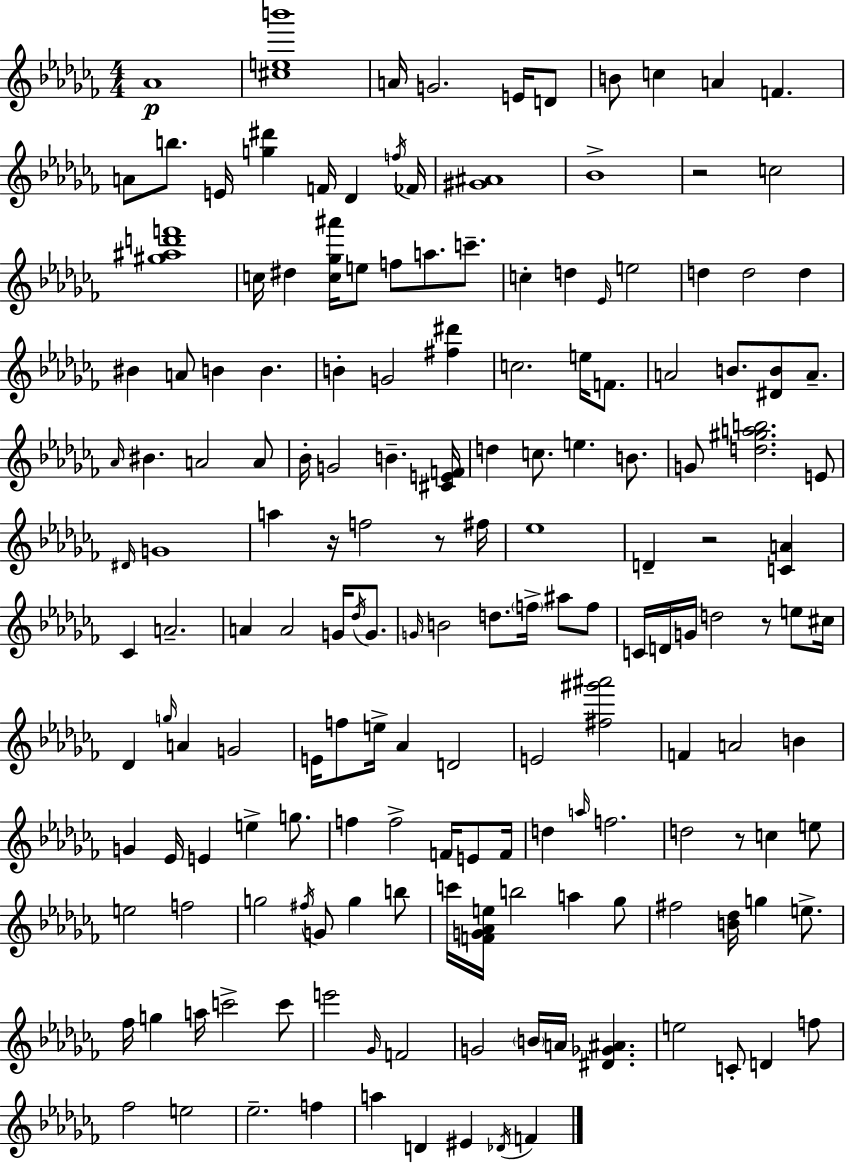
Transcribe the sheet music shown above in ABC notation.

X:1
T:
M:4/4
L:1/8
K:Abm
!p!A8 | [^c=e=b']8 | =A/2 =G6 =E/2 =D | =B =c2 =A2 =F3 |
=A =b3/2 =E/2 [=g^d']2 =F/2 _D2 {/=f/2} _F/2 | [^G^A]8 | !accent!B8 | z4 =c4 |
[^g^a=d'=f']8 | =c/2 ^d2 [=cg^a']/2 =e =f =a3/2 !tenuto!=c'3/2 | .=c2 =d2 {E/2} =e4 | =d2 =d4 =d2 |
^B2 =A =B2 =B3 | .=B2 =G4 [^f^d']2 | =c6 =e/2 =F3/2 | =A4 =B3/2 [^D=B] !tenuto!=A3/2 |
{A/2} ^B3 =A4 =A | .B/2 =G4 !tenuto!=B3 [^C=E=F]/2 | =d2 =c3/2 =e3 =B3/2 | =G [=d^g=a=b]6 =E |
{^D/2} =G8 | =a2 z/2 =f4 z ^f/2 | e8 | !tenuto!=D2 z4 [=C=A]2 |
C2 !tenuto!=A6 | =A2 =A4 =G/2 {/d/2} =G3/2 | {=G/2} =B4 =d3/2 !accent!=f/2 ^a =f | =C/2 =D/2 =G/2 =d4 z =e ^c/2 |
D2 {=g/2} =A2 =G4 | =E/2 =f !accent!=e/2 A2 =D4 | =E4 [^f^g'^a']4 | =F2 =A4 =B2 |
=G2 E/2 =E2 !accent!=e2 =g3/2 | =f2 !accent!=f4 =F/2 =E =F/2 | =d2 {=a/2} =f6 | =d4 z =c2 =e |
=e4 =f4 | =g4 {/^f/2} =G =g2 =b | =c'/2 [=F=GA=e]/2 =b4 =a2 _g | ^f4 [=Bd]/2 =g2 !accent!=e3/2 |
f/2 =g2 =a/2 !accent!=c'4 =c' | =e'4 {G/2} =F4 | =G4 =B/2 =A/2 [^D_G^A]3 | =e4 .=C =D2 =f |
f4 =e4 | !tenuto!e6 =f2 | =a2 =D2 ^E2 {/_D/2} =F2 |]